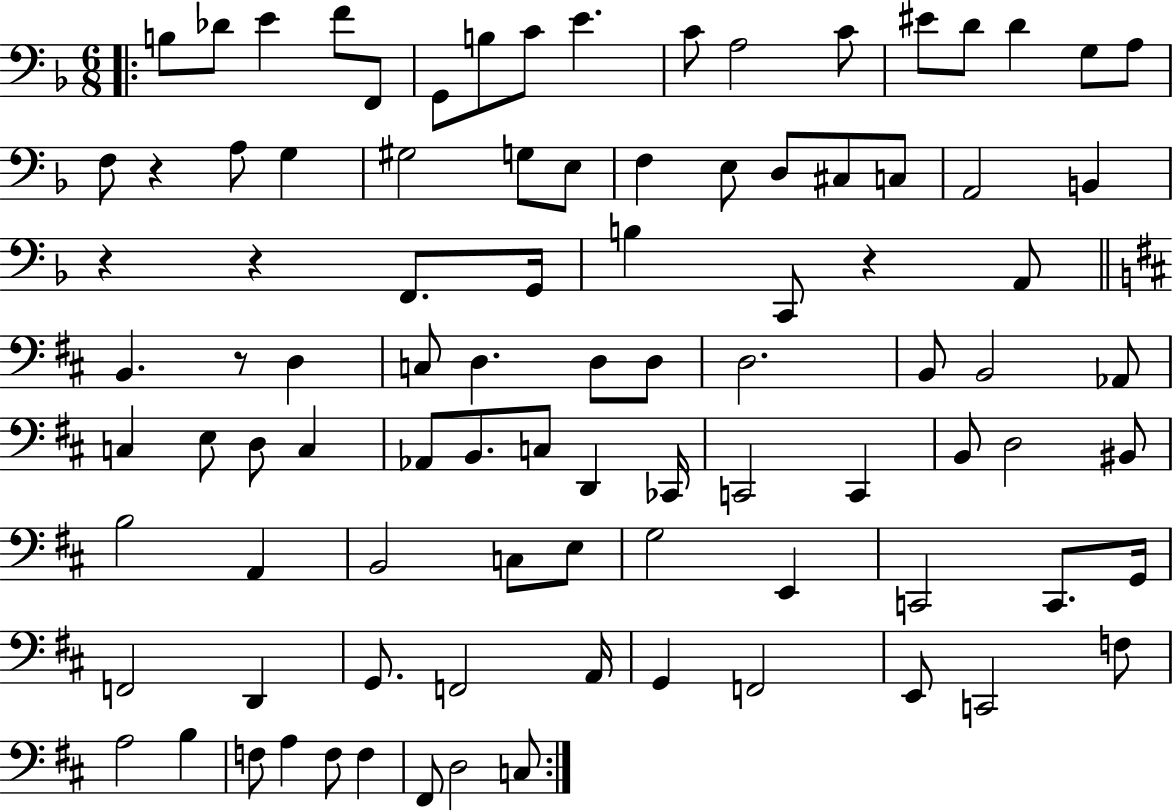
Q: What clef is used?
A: bass